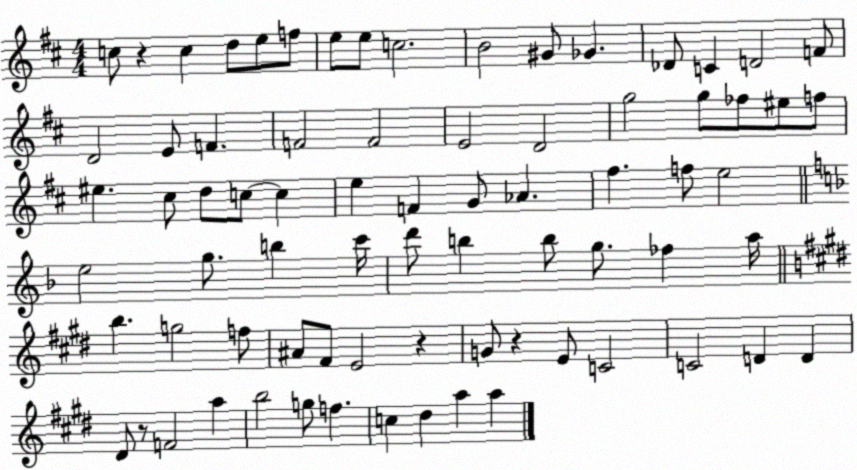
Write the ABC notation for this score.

X:1
T:
M:4/4
L:1/8
K:D
=c z2 =c2 d e =f | e e =c6 | B4 ^G _G3 | _D =C2 =D4 =F |
D4 E =F3 | =F4 =F4 | E4 D4 | g4 g _f ^e =f |
^e3 c d =c- =c2 | e2 =F2 G _A3 | f3 =f e4 ||
K:F
e4 g3/2 =b2 c'/2 | d' =b2 =b g3/2 _f2 a/2 ||
K:E
b3 =g4 =f | ^A F E4 z2 | =G z2 E =C4 | =C4 =D2 =D2 |
D z =F4 a2 | b4 =g =f3 | =c2 d2 a2 a2 |]